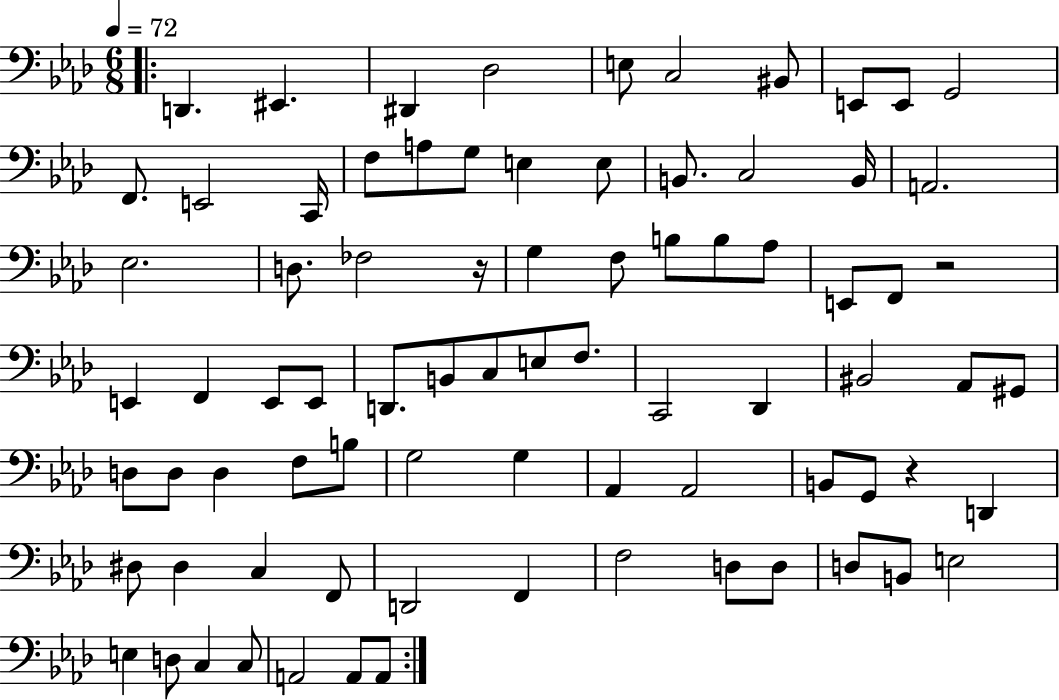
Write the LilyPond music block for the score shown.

{
  \clef bass
  \numericTimeSignature
  \time 6/8
  \key aes \major
  \tempo 4 = 72
  \repeat volta 2 { \bar ".|:" d,4. eis,4. | dis,4 des2 | e8 c2 bis,8 | e,8 e,8 g,2 | \break f,8. e,2 c,16 | f8 a8 g8 e4 e8 | b,8. c2 b,16 | a,2. | \break ees2. | d8. fes2 r16 | g4 f8 b8 b8 aes8 | e,8 f,8 r2 | \break e,4 f,4 e,8 e,8 | d,8. b,8 c8 e8 f8. | c,2 des,4 | bis,2 aes,8 gis,8 | \break d8 d8 d4 f8 b8 | g2 g4 | aes,4 aes,2 | b,8 g,8 r4 d,4 | \break dis8 dis4 c4 f,8 | d,2 f,4 | f2 d8 d8 | d8 b,8 e2 | \break e4 d8 c4 c8 | a,2 a,8 a,8 | }
}